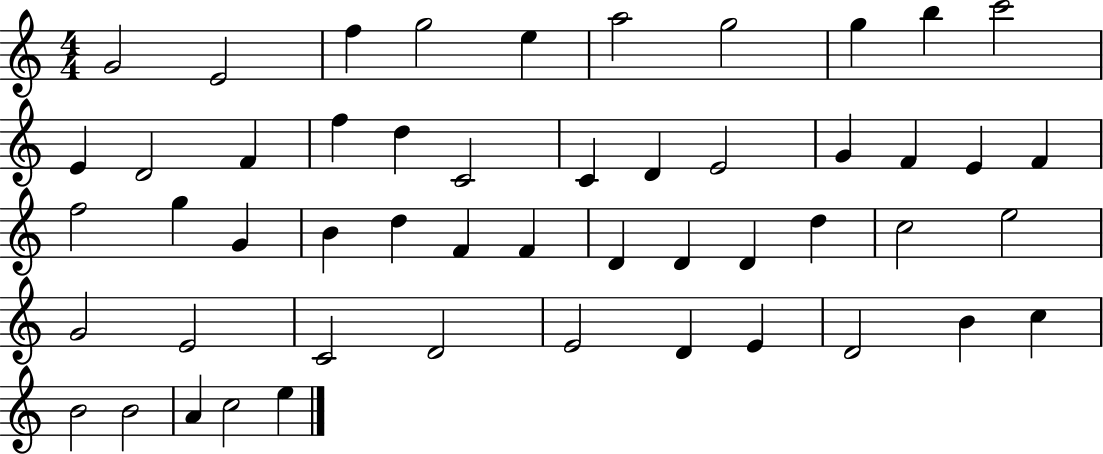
X:1
T:
M:4/4
L:1/8
K:C
G4 E4 | f2 g4 e2 | a4 g4 | g2 b2 c'4 |
E2 D4 F2 | f2 d2 C4 | C2 D2 E4 | G2 F2 E2 F2 |
f4 g2 G2 | B2 d2 F2 F2 | D2 D2 D2 d2 | c4 e4 |
G4 E4 | C4 D4 | E4 D2 E2 | D4 B2 c2 |
B4 B4 | A2 c4 e2 |]